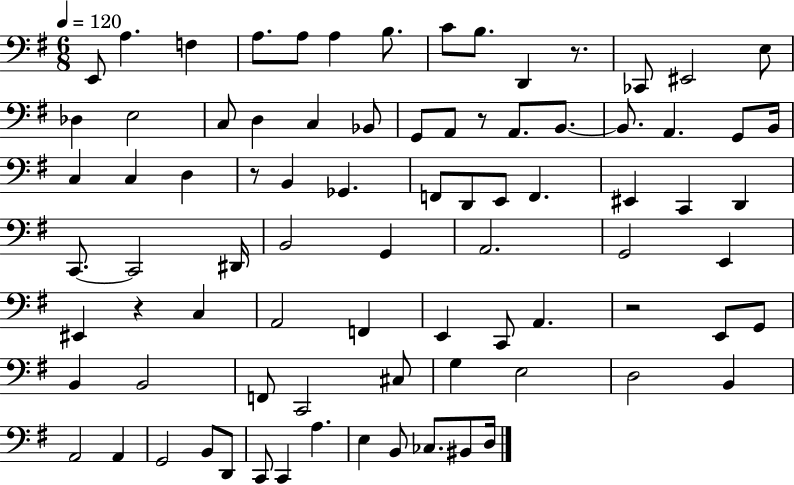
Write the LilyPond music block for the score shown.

{
  \clef bass
  \numericTimeSignature
  \time 6/8
  \key g \major
  \tempo 4 = 120
  e,8 a4. f4 | a8. a8 a4 b8. | c'8 b8. d,4 r8. | ces,8 eis,2 e8 | \break des4 e2 | c8 d4 c4 bes,8 | g,8 a,8 r8 a,8. b,8.~ | b,8. a,4. g,8 b,16 | \break c4 c4 d4 | r8 b,4 ges,4. | f,8 d,8 e,8 f,4. | eis,4 c,4 d,4 | \break c,8.~ c,2 dis,16 | b,2 g,4 | a,2. | g,2 e,4 | \break eis,4 r4 c4 | a,2 f,4 | e,4 c,8 a,4. | r2 e,8 g,8 | \break b,4 b,2 | f,8 c,2 cis8 | g4 e2 | d2 b,4 | \break a,2 a,4 | g,2 b,8 d,8 | c,8 c,4 a4. | e4 b,8 ces8. bis,8 d16 | \break \bar "|."
}